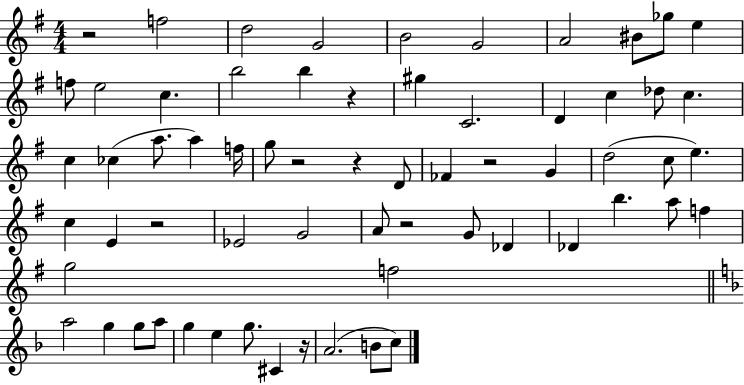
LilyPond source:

{
  \clef treble
  \numericTimeSignature
  \time 4/4
  \key g \major
  r2 f''2 | d''2 g'2 | b'2 g'2 | a'2 bis'8 ges''8 e''4 | \break f''8 e''2 c''4. | b''2 b''4 r4 | gis''4 c'2. | d'4 c''4 des''8 c''4. | \break c''4 ces''4( a''8. a''4) f''16 | g''8 r2 r4 d'8 | fes'4 r2 g'4 | d''2( c''8 e''4.) | \break c''4 e'4 r2 | ees'2 g'2 | a'8 r2 g'8 des'4 | des'4 b''4. a''8 f''4 | \break g''2 f''2 | \bar "||" \break \key d \minor a''2 g''4 g''8 a''8 | g''4 e''4 g''8. cis'4 r16 | a'2.( b'8 c''8) | \bar "|."
}